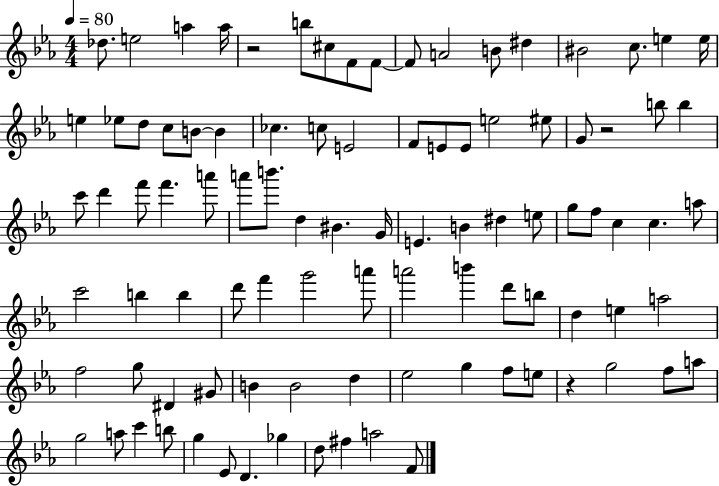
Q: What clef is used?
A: treble